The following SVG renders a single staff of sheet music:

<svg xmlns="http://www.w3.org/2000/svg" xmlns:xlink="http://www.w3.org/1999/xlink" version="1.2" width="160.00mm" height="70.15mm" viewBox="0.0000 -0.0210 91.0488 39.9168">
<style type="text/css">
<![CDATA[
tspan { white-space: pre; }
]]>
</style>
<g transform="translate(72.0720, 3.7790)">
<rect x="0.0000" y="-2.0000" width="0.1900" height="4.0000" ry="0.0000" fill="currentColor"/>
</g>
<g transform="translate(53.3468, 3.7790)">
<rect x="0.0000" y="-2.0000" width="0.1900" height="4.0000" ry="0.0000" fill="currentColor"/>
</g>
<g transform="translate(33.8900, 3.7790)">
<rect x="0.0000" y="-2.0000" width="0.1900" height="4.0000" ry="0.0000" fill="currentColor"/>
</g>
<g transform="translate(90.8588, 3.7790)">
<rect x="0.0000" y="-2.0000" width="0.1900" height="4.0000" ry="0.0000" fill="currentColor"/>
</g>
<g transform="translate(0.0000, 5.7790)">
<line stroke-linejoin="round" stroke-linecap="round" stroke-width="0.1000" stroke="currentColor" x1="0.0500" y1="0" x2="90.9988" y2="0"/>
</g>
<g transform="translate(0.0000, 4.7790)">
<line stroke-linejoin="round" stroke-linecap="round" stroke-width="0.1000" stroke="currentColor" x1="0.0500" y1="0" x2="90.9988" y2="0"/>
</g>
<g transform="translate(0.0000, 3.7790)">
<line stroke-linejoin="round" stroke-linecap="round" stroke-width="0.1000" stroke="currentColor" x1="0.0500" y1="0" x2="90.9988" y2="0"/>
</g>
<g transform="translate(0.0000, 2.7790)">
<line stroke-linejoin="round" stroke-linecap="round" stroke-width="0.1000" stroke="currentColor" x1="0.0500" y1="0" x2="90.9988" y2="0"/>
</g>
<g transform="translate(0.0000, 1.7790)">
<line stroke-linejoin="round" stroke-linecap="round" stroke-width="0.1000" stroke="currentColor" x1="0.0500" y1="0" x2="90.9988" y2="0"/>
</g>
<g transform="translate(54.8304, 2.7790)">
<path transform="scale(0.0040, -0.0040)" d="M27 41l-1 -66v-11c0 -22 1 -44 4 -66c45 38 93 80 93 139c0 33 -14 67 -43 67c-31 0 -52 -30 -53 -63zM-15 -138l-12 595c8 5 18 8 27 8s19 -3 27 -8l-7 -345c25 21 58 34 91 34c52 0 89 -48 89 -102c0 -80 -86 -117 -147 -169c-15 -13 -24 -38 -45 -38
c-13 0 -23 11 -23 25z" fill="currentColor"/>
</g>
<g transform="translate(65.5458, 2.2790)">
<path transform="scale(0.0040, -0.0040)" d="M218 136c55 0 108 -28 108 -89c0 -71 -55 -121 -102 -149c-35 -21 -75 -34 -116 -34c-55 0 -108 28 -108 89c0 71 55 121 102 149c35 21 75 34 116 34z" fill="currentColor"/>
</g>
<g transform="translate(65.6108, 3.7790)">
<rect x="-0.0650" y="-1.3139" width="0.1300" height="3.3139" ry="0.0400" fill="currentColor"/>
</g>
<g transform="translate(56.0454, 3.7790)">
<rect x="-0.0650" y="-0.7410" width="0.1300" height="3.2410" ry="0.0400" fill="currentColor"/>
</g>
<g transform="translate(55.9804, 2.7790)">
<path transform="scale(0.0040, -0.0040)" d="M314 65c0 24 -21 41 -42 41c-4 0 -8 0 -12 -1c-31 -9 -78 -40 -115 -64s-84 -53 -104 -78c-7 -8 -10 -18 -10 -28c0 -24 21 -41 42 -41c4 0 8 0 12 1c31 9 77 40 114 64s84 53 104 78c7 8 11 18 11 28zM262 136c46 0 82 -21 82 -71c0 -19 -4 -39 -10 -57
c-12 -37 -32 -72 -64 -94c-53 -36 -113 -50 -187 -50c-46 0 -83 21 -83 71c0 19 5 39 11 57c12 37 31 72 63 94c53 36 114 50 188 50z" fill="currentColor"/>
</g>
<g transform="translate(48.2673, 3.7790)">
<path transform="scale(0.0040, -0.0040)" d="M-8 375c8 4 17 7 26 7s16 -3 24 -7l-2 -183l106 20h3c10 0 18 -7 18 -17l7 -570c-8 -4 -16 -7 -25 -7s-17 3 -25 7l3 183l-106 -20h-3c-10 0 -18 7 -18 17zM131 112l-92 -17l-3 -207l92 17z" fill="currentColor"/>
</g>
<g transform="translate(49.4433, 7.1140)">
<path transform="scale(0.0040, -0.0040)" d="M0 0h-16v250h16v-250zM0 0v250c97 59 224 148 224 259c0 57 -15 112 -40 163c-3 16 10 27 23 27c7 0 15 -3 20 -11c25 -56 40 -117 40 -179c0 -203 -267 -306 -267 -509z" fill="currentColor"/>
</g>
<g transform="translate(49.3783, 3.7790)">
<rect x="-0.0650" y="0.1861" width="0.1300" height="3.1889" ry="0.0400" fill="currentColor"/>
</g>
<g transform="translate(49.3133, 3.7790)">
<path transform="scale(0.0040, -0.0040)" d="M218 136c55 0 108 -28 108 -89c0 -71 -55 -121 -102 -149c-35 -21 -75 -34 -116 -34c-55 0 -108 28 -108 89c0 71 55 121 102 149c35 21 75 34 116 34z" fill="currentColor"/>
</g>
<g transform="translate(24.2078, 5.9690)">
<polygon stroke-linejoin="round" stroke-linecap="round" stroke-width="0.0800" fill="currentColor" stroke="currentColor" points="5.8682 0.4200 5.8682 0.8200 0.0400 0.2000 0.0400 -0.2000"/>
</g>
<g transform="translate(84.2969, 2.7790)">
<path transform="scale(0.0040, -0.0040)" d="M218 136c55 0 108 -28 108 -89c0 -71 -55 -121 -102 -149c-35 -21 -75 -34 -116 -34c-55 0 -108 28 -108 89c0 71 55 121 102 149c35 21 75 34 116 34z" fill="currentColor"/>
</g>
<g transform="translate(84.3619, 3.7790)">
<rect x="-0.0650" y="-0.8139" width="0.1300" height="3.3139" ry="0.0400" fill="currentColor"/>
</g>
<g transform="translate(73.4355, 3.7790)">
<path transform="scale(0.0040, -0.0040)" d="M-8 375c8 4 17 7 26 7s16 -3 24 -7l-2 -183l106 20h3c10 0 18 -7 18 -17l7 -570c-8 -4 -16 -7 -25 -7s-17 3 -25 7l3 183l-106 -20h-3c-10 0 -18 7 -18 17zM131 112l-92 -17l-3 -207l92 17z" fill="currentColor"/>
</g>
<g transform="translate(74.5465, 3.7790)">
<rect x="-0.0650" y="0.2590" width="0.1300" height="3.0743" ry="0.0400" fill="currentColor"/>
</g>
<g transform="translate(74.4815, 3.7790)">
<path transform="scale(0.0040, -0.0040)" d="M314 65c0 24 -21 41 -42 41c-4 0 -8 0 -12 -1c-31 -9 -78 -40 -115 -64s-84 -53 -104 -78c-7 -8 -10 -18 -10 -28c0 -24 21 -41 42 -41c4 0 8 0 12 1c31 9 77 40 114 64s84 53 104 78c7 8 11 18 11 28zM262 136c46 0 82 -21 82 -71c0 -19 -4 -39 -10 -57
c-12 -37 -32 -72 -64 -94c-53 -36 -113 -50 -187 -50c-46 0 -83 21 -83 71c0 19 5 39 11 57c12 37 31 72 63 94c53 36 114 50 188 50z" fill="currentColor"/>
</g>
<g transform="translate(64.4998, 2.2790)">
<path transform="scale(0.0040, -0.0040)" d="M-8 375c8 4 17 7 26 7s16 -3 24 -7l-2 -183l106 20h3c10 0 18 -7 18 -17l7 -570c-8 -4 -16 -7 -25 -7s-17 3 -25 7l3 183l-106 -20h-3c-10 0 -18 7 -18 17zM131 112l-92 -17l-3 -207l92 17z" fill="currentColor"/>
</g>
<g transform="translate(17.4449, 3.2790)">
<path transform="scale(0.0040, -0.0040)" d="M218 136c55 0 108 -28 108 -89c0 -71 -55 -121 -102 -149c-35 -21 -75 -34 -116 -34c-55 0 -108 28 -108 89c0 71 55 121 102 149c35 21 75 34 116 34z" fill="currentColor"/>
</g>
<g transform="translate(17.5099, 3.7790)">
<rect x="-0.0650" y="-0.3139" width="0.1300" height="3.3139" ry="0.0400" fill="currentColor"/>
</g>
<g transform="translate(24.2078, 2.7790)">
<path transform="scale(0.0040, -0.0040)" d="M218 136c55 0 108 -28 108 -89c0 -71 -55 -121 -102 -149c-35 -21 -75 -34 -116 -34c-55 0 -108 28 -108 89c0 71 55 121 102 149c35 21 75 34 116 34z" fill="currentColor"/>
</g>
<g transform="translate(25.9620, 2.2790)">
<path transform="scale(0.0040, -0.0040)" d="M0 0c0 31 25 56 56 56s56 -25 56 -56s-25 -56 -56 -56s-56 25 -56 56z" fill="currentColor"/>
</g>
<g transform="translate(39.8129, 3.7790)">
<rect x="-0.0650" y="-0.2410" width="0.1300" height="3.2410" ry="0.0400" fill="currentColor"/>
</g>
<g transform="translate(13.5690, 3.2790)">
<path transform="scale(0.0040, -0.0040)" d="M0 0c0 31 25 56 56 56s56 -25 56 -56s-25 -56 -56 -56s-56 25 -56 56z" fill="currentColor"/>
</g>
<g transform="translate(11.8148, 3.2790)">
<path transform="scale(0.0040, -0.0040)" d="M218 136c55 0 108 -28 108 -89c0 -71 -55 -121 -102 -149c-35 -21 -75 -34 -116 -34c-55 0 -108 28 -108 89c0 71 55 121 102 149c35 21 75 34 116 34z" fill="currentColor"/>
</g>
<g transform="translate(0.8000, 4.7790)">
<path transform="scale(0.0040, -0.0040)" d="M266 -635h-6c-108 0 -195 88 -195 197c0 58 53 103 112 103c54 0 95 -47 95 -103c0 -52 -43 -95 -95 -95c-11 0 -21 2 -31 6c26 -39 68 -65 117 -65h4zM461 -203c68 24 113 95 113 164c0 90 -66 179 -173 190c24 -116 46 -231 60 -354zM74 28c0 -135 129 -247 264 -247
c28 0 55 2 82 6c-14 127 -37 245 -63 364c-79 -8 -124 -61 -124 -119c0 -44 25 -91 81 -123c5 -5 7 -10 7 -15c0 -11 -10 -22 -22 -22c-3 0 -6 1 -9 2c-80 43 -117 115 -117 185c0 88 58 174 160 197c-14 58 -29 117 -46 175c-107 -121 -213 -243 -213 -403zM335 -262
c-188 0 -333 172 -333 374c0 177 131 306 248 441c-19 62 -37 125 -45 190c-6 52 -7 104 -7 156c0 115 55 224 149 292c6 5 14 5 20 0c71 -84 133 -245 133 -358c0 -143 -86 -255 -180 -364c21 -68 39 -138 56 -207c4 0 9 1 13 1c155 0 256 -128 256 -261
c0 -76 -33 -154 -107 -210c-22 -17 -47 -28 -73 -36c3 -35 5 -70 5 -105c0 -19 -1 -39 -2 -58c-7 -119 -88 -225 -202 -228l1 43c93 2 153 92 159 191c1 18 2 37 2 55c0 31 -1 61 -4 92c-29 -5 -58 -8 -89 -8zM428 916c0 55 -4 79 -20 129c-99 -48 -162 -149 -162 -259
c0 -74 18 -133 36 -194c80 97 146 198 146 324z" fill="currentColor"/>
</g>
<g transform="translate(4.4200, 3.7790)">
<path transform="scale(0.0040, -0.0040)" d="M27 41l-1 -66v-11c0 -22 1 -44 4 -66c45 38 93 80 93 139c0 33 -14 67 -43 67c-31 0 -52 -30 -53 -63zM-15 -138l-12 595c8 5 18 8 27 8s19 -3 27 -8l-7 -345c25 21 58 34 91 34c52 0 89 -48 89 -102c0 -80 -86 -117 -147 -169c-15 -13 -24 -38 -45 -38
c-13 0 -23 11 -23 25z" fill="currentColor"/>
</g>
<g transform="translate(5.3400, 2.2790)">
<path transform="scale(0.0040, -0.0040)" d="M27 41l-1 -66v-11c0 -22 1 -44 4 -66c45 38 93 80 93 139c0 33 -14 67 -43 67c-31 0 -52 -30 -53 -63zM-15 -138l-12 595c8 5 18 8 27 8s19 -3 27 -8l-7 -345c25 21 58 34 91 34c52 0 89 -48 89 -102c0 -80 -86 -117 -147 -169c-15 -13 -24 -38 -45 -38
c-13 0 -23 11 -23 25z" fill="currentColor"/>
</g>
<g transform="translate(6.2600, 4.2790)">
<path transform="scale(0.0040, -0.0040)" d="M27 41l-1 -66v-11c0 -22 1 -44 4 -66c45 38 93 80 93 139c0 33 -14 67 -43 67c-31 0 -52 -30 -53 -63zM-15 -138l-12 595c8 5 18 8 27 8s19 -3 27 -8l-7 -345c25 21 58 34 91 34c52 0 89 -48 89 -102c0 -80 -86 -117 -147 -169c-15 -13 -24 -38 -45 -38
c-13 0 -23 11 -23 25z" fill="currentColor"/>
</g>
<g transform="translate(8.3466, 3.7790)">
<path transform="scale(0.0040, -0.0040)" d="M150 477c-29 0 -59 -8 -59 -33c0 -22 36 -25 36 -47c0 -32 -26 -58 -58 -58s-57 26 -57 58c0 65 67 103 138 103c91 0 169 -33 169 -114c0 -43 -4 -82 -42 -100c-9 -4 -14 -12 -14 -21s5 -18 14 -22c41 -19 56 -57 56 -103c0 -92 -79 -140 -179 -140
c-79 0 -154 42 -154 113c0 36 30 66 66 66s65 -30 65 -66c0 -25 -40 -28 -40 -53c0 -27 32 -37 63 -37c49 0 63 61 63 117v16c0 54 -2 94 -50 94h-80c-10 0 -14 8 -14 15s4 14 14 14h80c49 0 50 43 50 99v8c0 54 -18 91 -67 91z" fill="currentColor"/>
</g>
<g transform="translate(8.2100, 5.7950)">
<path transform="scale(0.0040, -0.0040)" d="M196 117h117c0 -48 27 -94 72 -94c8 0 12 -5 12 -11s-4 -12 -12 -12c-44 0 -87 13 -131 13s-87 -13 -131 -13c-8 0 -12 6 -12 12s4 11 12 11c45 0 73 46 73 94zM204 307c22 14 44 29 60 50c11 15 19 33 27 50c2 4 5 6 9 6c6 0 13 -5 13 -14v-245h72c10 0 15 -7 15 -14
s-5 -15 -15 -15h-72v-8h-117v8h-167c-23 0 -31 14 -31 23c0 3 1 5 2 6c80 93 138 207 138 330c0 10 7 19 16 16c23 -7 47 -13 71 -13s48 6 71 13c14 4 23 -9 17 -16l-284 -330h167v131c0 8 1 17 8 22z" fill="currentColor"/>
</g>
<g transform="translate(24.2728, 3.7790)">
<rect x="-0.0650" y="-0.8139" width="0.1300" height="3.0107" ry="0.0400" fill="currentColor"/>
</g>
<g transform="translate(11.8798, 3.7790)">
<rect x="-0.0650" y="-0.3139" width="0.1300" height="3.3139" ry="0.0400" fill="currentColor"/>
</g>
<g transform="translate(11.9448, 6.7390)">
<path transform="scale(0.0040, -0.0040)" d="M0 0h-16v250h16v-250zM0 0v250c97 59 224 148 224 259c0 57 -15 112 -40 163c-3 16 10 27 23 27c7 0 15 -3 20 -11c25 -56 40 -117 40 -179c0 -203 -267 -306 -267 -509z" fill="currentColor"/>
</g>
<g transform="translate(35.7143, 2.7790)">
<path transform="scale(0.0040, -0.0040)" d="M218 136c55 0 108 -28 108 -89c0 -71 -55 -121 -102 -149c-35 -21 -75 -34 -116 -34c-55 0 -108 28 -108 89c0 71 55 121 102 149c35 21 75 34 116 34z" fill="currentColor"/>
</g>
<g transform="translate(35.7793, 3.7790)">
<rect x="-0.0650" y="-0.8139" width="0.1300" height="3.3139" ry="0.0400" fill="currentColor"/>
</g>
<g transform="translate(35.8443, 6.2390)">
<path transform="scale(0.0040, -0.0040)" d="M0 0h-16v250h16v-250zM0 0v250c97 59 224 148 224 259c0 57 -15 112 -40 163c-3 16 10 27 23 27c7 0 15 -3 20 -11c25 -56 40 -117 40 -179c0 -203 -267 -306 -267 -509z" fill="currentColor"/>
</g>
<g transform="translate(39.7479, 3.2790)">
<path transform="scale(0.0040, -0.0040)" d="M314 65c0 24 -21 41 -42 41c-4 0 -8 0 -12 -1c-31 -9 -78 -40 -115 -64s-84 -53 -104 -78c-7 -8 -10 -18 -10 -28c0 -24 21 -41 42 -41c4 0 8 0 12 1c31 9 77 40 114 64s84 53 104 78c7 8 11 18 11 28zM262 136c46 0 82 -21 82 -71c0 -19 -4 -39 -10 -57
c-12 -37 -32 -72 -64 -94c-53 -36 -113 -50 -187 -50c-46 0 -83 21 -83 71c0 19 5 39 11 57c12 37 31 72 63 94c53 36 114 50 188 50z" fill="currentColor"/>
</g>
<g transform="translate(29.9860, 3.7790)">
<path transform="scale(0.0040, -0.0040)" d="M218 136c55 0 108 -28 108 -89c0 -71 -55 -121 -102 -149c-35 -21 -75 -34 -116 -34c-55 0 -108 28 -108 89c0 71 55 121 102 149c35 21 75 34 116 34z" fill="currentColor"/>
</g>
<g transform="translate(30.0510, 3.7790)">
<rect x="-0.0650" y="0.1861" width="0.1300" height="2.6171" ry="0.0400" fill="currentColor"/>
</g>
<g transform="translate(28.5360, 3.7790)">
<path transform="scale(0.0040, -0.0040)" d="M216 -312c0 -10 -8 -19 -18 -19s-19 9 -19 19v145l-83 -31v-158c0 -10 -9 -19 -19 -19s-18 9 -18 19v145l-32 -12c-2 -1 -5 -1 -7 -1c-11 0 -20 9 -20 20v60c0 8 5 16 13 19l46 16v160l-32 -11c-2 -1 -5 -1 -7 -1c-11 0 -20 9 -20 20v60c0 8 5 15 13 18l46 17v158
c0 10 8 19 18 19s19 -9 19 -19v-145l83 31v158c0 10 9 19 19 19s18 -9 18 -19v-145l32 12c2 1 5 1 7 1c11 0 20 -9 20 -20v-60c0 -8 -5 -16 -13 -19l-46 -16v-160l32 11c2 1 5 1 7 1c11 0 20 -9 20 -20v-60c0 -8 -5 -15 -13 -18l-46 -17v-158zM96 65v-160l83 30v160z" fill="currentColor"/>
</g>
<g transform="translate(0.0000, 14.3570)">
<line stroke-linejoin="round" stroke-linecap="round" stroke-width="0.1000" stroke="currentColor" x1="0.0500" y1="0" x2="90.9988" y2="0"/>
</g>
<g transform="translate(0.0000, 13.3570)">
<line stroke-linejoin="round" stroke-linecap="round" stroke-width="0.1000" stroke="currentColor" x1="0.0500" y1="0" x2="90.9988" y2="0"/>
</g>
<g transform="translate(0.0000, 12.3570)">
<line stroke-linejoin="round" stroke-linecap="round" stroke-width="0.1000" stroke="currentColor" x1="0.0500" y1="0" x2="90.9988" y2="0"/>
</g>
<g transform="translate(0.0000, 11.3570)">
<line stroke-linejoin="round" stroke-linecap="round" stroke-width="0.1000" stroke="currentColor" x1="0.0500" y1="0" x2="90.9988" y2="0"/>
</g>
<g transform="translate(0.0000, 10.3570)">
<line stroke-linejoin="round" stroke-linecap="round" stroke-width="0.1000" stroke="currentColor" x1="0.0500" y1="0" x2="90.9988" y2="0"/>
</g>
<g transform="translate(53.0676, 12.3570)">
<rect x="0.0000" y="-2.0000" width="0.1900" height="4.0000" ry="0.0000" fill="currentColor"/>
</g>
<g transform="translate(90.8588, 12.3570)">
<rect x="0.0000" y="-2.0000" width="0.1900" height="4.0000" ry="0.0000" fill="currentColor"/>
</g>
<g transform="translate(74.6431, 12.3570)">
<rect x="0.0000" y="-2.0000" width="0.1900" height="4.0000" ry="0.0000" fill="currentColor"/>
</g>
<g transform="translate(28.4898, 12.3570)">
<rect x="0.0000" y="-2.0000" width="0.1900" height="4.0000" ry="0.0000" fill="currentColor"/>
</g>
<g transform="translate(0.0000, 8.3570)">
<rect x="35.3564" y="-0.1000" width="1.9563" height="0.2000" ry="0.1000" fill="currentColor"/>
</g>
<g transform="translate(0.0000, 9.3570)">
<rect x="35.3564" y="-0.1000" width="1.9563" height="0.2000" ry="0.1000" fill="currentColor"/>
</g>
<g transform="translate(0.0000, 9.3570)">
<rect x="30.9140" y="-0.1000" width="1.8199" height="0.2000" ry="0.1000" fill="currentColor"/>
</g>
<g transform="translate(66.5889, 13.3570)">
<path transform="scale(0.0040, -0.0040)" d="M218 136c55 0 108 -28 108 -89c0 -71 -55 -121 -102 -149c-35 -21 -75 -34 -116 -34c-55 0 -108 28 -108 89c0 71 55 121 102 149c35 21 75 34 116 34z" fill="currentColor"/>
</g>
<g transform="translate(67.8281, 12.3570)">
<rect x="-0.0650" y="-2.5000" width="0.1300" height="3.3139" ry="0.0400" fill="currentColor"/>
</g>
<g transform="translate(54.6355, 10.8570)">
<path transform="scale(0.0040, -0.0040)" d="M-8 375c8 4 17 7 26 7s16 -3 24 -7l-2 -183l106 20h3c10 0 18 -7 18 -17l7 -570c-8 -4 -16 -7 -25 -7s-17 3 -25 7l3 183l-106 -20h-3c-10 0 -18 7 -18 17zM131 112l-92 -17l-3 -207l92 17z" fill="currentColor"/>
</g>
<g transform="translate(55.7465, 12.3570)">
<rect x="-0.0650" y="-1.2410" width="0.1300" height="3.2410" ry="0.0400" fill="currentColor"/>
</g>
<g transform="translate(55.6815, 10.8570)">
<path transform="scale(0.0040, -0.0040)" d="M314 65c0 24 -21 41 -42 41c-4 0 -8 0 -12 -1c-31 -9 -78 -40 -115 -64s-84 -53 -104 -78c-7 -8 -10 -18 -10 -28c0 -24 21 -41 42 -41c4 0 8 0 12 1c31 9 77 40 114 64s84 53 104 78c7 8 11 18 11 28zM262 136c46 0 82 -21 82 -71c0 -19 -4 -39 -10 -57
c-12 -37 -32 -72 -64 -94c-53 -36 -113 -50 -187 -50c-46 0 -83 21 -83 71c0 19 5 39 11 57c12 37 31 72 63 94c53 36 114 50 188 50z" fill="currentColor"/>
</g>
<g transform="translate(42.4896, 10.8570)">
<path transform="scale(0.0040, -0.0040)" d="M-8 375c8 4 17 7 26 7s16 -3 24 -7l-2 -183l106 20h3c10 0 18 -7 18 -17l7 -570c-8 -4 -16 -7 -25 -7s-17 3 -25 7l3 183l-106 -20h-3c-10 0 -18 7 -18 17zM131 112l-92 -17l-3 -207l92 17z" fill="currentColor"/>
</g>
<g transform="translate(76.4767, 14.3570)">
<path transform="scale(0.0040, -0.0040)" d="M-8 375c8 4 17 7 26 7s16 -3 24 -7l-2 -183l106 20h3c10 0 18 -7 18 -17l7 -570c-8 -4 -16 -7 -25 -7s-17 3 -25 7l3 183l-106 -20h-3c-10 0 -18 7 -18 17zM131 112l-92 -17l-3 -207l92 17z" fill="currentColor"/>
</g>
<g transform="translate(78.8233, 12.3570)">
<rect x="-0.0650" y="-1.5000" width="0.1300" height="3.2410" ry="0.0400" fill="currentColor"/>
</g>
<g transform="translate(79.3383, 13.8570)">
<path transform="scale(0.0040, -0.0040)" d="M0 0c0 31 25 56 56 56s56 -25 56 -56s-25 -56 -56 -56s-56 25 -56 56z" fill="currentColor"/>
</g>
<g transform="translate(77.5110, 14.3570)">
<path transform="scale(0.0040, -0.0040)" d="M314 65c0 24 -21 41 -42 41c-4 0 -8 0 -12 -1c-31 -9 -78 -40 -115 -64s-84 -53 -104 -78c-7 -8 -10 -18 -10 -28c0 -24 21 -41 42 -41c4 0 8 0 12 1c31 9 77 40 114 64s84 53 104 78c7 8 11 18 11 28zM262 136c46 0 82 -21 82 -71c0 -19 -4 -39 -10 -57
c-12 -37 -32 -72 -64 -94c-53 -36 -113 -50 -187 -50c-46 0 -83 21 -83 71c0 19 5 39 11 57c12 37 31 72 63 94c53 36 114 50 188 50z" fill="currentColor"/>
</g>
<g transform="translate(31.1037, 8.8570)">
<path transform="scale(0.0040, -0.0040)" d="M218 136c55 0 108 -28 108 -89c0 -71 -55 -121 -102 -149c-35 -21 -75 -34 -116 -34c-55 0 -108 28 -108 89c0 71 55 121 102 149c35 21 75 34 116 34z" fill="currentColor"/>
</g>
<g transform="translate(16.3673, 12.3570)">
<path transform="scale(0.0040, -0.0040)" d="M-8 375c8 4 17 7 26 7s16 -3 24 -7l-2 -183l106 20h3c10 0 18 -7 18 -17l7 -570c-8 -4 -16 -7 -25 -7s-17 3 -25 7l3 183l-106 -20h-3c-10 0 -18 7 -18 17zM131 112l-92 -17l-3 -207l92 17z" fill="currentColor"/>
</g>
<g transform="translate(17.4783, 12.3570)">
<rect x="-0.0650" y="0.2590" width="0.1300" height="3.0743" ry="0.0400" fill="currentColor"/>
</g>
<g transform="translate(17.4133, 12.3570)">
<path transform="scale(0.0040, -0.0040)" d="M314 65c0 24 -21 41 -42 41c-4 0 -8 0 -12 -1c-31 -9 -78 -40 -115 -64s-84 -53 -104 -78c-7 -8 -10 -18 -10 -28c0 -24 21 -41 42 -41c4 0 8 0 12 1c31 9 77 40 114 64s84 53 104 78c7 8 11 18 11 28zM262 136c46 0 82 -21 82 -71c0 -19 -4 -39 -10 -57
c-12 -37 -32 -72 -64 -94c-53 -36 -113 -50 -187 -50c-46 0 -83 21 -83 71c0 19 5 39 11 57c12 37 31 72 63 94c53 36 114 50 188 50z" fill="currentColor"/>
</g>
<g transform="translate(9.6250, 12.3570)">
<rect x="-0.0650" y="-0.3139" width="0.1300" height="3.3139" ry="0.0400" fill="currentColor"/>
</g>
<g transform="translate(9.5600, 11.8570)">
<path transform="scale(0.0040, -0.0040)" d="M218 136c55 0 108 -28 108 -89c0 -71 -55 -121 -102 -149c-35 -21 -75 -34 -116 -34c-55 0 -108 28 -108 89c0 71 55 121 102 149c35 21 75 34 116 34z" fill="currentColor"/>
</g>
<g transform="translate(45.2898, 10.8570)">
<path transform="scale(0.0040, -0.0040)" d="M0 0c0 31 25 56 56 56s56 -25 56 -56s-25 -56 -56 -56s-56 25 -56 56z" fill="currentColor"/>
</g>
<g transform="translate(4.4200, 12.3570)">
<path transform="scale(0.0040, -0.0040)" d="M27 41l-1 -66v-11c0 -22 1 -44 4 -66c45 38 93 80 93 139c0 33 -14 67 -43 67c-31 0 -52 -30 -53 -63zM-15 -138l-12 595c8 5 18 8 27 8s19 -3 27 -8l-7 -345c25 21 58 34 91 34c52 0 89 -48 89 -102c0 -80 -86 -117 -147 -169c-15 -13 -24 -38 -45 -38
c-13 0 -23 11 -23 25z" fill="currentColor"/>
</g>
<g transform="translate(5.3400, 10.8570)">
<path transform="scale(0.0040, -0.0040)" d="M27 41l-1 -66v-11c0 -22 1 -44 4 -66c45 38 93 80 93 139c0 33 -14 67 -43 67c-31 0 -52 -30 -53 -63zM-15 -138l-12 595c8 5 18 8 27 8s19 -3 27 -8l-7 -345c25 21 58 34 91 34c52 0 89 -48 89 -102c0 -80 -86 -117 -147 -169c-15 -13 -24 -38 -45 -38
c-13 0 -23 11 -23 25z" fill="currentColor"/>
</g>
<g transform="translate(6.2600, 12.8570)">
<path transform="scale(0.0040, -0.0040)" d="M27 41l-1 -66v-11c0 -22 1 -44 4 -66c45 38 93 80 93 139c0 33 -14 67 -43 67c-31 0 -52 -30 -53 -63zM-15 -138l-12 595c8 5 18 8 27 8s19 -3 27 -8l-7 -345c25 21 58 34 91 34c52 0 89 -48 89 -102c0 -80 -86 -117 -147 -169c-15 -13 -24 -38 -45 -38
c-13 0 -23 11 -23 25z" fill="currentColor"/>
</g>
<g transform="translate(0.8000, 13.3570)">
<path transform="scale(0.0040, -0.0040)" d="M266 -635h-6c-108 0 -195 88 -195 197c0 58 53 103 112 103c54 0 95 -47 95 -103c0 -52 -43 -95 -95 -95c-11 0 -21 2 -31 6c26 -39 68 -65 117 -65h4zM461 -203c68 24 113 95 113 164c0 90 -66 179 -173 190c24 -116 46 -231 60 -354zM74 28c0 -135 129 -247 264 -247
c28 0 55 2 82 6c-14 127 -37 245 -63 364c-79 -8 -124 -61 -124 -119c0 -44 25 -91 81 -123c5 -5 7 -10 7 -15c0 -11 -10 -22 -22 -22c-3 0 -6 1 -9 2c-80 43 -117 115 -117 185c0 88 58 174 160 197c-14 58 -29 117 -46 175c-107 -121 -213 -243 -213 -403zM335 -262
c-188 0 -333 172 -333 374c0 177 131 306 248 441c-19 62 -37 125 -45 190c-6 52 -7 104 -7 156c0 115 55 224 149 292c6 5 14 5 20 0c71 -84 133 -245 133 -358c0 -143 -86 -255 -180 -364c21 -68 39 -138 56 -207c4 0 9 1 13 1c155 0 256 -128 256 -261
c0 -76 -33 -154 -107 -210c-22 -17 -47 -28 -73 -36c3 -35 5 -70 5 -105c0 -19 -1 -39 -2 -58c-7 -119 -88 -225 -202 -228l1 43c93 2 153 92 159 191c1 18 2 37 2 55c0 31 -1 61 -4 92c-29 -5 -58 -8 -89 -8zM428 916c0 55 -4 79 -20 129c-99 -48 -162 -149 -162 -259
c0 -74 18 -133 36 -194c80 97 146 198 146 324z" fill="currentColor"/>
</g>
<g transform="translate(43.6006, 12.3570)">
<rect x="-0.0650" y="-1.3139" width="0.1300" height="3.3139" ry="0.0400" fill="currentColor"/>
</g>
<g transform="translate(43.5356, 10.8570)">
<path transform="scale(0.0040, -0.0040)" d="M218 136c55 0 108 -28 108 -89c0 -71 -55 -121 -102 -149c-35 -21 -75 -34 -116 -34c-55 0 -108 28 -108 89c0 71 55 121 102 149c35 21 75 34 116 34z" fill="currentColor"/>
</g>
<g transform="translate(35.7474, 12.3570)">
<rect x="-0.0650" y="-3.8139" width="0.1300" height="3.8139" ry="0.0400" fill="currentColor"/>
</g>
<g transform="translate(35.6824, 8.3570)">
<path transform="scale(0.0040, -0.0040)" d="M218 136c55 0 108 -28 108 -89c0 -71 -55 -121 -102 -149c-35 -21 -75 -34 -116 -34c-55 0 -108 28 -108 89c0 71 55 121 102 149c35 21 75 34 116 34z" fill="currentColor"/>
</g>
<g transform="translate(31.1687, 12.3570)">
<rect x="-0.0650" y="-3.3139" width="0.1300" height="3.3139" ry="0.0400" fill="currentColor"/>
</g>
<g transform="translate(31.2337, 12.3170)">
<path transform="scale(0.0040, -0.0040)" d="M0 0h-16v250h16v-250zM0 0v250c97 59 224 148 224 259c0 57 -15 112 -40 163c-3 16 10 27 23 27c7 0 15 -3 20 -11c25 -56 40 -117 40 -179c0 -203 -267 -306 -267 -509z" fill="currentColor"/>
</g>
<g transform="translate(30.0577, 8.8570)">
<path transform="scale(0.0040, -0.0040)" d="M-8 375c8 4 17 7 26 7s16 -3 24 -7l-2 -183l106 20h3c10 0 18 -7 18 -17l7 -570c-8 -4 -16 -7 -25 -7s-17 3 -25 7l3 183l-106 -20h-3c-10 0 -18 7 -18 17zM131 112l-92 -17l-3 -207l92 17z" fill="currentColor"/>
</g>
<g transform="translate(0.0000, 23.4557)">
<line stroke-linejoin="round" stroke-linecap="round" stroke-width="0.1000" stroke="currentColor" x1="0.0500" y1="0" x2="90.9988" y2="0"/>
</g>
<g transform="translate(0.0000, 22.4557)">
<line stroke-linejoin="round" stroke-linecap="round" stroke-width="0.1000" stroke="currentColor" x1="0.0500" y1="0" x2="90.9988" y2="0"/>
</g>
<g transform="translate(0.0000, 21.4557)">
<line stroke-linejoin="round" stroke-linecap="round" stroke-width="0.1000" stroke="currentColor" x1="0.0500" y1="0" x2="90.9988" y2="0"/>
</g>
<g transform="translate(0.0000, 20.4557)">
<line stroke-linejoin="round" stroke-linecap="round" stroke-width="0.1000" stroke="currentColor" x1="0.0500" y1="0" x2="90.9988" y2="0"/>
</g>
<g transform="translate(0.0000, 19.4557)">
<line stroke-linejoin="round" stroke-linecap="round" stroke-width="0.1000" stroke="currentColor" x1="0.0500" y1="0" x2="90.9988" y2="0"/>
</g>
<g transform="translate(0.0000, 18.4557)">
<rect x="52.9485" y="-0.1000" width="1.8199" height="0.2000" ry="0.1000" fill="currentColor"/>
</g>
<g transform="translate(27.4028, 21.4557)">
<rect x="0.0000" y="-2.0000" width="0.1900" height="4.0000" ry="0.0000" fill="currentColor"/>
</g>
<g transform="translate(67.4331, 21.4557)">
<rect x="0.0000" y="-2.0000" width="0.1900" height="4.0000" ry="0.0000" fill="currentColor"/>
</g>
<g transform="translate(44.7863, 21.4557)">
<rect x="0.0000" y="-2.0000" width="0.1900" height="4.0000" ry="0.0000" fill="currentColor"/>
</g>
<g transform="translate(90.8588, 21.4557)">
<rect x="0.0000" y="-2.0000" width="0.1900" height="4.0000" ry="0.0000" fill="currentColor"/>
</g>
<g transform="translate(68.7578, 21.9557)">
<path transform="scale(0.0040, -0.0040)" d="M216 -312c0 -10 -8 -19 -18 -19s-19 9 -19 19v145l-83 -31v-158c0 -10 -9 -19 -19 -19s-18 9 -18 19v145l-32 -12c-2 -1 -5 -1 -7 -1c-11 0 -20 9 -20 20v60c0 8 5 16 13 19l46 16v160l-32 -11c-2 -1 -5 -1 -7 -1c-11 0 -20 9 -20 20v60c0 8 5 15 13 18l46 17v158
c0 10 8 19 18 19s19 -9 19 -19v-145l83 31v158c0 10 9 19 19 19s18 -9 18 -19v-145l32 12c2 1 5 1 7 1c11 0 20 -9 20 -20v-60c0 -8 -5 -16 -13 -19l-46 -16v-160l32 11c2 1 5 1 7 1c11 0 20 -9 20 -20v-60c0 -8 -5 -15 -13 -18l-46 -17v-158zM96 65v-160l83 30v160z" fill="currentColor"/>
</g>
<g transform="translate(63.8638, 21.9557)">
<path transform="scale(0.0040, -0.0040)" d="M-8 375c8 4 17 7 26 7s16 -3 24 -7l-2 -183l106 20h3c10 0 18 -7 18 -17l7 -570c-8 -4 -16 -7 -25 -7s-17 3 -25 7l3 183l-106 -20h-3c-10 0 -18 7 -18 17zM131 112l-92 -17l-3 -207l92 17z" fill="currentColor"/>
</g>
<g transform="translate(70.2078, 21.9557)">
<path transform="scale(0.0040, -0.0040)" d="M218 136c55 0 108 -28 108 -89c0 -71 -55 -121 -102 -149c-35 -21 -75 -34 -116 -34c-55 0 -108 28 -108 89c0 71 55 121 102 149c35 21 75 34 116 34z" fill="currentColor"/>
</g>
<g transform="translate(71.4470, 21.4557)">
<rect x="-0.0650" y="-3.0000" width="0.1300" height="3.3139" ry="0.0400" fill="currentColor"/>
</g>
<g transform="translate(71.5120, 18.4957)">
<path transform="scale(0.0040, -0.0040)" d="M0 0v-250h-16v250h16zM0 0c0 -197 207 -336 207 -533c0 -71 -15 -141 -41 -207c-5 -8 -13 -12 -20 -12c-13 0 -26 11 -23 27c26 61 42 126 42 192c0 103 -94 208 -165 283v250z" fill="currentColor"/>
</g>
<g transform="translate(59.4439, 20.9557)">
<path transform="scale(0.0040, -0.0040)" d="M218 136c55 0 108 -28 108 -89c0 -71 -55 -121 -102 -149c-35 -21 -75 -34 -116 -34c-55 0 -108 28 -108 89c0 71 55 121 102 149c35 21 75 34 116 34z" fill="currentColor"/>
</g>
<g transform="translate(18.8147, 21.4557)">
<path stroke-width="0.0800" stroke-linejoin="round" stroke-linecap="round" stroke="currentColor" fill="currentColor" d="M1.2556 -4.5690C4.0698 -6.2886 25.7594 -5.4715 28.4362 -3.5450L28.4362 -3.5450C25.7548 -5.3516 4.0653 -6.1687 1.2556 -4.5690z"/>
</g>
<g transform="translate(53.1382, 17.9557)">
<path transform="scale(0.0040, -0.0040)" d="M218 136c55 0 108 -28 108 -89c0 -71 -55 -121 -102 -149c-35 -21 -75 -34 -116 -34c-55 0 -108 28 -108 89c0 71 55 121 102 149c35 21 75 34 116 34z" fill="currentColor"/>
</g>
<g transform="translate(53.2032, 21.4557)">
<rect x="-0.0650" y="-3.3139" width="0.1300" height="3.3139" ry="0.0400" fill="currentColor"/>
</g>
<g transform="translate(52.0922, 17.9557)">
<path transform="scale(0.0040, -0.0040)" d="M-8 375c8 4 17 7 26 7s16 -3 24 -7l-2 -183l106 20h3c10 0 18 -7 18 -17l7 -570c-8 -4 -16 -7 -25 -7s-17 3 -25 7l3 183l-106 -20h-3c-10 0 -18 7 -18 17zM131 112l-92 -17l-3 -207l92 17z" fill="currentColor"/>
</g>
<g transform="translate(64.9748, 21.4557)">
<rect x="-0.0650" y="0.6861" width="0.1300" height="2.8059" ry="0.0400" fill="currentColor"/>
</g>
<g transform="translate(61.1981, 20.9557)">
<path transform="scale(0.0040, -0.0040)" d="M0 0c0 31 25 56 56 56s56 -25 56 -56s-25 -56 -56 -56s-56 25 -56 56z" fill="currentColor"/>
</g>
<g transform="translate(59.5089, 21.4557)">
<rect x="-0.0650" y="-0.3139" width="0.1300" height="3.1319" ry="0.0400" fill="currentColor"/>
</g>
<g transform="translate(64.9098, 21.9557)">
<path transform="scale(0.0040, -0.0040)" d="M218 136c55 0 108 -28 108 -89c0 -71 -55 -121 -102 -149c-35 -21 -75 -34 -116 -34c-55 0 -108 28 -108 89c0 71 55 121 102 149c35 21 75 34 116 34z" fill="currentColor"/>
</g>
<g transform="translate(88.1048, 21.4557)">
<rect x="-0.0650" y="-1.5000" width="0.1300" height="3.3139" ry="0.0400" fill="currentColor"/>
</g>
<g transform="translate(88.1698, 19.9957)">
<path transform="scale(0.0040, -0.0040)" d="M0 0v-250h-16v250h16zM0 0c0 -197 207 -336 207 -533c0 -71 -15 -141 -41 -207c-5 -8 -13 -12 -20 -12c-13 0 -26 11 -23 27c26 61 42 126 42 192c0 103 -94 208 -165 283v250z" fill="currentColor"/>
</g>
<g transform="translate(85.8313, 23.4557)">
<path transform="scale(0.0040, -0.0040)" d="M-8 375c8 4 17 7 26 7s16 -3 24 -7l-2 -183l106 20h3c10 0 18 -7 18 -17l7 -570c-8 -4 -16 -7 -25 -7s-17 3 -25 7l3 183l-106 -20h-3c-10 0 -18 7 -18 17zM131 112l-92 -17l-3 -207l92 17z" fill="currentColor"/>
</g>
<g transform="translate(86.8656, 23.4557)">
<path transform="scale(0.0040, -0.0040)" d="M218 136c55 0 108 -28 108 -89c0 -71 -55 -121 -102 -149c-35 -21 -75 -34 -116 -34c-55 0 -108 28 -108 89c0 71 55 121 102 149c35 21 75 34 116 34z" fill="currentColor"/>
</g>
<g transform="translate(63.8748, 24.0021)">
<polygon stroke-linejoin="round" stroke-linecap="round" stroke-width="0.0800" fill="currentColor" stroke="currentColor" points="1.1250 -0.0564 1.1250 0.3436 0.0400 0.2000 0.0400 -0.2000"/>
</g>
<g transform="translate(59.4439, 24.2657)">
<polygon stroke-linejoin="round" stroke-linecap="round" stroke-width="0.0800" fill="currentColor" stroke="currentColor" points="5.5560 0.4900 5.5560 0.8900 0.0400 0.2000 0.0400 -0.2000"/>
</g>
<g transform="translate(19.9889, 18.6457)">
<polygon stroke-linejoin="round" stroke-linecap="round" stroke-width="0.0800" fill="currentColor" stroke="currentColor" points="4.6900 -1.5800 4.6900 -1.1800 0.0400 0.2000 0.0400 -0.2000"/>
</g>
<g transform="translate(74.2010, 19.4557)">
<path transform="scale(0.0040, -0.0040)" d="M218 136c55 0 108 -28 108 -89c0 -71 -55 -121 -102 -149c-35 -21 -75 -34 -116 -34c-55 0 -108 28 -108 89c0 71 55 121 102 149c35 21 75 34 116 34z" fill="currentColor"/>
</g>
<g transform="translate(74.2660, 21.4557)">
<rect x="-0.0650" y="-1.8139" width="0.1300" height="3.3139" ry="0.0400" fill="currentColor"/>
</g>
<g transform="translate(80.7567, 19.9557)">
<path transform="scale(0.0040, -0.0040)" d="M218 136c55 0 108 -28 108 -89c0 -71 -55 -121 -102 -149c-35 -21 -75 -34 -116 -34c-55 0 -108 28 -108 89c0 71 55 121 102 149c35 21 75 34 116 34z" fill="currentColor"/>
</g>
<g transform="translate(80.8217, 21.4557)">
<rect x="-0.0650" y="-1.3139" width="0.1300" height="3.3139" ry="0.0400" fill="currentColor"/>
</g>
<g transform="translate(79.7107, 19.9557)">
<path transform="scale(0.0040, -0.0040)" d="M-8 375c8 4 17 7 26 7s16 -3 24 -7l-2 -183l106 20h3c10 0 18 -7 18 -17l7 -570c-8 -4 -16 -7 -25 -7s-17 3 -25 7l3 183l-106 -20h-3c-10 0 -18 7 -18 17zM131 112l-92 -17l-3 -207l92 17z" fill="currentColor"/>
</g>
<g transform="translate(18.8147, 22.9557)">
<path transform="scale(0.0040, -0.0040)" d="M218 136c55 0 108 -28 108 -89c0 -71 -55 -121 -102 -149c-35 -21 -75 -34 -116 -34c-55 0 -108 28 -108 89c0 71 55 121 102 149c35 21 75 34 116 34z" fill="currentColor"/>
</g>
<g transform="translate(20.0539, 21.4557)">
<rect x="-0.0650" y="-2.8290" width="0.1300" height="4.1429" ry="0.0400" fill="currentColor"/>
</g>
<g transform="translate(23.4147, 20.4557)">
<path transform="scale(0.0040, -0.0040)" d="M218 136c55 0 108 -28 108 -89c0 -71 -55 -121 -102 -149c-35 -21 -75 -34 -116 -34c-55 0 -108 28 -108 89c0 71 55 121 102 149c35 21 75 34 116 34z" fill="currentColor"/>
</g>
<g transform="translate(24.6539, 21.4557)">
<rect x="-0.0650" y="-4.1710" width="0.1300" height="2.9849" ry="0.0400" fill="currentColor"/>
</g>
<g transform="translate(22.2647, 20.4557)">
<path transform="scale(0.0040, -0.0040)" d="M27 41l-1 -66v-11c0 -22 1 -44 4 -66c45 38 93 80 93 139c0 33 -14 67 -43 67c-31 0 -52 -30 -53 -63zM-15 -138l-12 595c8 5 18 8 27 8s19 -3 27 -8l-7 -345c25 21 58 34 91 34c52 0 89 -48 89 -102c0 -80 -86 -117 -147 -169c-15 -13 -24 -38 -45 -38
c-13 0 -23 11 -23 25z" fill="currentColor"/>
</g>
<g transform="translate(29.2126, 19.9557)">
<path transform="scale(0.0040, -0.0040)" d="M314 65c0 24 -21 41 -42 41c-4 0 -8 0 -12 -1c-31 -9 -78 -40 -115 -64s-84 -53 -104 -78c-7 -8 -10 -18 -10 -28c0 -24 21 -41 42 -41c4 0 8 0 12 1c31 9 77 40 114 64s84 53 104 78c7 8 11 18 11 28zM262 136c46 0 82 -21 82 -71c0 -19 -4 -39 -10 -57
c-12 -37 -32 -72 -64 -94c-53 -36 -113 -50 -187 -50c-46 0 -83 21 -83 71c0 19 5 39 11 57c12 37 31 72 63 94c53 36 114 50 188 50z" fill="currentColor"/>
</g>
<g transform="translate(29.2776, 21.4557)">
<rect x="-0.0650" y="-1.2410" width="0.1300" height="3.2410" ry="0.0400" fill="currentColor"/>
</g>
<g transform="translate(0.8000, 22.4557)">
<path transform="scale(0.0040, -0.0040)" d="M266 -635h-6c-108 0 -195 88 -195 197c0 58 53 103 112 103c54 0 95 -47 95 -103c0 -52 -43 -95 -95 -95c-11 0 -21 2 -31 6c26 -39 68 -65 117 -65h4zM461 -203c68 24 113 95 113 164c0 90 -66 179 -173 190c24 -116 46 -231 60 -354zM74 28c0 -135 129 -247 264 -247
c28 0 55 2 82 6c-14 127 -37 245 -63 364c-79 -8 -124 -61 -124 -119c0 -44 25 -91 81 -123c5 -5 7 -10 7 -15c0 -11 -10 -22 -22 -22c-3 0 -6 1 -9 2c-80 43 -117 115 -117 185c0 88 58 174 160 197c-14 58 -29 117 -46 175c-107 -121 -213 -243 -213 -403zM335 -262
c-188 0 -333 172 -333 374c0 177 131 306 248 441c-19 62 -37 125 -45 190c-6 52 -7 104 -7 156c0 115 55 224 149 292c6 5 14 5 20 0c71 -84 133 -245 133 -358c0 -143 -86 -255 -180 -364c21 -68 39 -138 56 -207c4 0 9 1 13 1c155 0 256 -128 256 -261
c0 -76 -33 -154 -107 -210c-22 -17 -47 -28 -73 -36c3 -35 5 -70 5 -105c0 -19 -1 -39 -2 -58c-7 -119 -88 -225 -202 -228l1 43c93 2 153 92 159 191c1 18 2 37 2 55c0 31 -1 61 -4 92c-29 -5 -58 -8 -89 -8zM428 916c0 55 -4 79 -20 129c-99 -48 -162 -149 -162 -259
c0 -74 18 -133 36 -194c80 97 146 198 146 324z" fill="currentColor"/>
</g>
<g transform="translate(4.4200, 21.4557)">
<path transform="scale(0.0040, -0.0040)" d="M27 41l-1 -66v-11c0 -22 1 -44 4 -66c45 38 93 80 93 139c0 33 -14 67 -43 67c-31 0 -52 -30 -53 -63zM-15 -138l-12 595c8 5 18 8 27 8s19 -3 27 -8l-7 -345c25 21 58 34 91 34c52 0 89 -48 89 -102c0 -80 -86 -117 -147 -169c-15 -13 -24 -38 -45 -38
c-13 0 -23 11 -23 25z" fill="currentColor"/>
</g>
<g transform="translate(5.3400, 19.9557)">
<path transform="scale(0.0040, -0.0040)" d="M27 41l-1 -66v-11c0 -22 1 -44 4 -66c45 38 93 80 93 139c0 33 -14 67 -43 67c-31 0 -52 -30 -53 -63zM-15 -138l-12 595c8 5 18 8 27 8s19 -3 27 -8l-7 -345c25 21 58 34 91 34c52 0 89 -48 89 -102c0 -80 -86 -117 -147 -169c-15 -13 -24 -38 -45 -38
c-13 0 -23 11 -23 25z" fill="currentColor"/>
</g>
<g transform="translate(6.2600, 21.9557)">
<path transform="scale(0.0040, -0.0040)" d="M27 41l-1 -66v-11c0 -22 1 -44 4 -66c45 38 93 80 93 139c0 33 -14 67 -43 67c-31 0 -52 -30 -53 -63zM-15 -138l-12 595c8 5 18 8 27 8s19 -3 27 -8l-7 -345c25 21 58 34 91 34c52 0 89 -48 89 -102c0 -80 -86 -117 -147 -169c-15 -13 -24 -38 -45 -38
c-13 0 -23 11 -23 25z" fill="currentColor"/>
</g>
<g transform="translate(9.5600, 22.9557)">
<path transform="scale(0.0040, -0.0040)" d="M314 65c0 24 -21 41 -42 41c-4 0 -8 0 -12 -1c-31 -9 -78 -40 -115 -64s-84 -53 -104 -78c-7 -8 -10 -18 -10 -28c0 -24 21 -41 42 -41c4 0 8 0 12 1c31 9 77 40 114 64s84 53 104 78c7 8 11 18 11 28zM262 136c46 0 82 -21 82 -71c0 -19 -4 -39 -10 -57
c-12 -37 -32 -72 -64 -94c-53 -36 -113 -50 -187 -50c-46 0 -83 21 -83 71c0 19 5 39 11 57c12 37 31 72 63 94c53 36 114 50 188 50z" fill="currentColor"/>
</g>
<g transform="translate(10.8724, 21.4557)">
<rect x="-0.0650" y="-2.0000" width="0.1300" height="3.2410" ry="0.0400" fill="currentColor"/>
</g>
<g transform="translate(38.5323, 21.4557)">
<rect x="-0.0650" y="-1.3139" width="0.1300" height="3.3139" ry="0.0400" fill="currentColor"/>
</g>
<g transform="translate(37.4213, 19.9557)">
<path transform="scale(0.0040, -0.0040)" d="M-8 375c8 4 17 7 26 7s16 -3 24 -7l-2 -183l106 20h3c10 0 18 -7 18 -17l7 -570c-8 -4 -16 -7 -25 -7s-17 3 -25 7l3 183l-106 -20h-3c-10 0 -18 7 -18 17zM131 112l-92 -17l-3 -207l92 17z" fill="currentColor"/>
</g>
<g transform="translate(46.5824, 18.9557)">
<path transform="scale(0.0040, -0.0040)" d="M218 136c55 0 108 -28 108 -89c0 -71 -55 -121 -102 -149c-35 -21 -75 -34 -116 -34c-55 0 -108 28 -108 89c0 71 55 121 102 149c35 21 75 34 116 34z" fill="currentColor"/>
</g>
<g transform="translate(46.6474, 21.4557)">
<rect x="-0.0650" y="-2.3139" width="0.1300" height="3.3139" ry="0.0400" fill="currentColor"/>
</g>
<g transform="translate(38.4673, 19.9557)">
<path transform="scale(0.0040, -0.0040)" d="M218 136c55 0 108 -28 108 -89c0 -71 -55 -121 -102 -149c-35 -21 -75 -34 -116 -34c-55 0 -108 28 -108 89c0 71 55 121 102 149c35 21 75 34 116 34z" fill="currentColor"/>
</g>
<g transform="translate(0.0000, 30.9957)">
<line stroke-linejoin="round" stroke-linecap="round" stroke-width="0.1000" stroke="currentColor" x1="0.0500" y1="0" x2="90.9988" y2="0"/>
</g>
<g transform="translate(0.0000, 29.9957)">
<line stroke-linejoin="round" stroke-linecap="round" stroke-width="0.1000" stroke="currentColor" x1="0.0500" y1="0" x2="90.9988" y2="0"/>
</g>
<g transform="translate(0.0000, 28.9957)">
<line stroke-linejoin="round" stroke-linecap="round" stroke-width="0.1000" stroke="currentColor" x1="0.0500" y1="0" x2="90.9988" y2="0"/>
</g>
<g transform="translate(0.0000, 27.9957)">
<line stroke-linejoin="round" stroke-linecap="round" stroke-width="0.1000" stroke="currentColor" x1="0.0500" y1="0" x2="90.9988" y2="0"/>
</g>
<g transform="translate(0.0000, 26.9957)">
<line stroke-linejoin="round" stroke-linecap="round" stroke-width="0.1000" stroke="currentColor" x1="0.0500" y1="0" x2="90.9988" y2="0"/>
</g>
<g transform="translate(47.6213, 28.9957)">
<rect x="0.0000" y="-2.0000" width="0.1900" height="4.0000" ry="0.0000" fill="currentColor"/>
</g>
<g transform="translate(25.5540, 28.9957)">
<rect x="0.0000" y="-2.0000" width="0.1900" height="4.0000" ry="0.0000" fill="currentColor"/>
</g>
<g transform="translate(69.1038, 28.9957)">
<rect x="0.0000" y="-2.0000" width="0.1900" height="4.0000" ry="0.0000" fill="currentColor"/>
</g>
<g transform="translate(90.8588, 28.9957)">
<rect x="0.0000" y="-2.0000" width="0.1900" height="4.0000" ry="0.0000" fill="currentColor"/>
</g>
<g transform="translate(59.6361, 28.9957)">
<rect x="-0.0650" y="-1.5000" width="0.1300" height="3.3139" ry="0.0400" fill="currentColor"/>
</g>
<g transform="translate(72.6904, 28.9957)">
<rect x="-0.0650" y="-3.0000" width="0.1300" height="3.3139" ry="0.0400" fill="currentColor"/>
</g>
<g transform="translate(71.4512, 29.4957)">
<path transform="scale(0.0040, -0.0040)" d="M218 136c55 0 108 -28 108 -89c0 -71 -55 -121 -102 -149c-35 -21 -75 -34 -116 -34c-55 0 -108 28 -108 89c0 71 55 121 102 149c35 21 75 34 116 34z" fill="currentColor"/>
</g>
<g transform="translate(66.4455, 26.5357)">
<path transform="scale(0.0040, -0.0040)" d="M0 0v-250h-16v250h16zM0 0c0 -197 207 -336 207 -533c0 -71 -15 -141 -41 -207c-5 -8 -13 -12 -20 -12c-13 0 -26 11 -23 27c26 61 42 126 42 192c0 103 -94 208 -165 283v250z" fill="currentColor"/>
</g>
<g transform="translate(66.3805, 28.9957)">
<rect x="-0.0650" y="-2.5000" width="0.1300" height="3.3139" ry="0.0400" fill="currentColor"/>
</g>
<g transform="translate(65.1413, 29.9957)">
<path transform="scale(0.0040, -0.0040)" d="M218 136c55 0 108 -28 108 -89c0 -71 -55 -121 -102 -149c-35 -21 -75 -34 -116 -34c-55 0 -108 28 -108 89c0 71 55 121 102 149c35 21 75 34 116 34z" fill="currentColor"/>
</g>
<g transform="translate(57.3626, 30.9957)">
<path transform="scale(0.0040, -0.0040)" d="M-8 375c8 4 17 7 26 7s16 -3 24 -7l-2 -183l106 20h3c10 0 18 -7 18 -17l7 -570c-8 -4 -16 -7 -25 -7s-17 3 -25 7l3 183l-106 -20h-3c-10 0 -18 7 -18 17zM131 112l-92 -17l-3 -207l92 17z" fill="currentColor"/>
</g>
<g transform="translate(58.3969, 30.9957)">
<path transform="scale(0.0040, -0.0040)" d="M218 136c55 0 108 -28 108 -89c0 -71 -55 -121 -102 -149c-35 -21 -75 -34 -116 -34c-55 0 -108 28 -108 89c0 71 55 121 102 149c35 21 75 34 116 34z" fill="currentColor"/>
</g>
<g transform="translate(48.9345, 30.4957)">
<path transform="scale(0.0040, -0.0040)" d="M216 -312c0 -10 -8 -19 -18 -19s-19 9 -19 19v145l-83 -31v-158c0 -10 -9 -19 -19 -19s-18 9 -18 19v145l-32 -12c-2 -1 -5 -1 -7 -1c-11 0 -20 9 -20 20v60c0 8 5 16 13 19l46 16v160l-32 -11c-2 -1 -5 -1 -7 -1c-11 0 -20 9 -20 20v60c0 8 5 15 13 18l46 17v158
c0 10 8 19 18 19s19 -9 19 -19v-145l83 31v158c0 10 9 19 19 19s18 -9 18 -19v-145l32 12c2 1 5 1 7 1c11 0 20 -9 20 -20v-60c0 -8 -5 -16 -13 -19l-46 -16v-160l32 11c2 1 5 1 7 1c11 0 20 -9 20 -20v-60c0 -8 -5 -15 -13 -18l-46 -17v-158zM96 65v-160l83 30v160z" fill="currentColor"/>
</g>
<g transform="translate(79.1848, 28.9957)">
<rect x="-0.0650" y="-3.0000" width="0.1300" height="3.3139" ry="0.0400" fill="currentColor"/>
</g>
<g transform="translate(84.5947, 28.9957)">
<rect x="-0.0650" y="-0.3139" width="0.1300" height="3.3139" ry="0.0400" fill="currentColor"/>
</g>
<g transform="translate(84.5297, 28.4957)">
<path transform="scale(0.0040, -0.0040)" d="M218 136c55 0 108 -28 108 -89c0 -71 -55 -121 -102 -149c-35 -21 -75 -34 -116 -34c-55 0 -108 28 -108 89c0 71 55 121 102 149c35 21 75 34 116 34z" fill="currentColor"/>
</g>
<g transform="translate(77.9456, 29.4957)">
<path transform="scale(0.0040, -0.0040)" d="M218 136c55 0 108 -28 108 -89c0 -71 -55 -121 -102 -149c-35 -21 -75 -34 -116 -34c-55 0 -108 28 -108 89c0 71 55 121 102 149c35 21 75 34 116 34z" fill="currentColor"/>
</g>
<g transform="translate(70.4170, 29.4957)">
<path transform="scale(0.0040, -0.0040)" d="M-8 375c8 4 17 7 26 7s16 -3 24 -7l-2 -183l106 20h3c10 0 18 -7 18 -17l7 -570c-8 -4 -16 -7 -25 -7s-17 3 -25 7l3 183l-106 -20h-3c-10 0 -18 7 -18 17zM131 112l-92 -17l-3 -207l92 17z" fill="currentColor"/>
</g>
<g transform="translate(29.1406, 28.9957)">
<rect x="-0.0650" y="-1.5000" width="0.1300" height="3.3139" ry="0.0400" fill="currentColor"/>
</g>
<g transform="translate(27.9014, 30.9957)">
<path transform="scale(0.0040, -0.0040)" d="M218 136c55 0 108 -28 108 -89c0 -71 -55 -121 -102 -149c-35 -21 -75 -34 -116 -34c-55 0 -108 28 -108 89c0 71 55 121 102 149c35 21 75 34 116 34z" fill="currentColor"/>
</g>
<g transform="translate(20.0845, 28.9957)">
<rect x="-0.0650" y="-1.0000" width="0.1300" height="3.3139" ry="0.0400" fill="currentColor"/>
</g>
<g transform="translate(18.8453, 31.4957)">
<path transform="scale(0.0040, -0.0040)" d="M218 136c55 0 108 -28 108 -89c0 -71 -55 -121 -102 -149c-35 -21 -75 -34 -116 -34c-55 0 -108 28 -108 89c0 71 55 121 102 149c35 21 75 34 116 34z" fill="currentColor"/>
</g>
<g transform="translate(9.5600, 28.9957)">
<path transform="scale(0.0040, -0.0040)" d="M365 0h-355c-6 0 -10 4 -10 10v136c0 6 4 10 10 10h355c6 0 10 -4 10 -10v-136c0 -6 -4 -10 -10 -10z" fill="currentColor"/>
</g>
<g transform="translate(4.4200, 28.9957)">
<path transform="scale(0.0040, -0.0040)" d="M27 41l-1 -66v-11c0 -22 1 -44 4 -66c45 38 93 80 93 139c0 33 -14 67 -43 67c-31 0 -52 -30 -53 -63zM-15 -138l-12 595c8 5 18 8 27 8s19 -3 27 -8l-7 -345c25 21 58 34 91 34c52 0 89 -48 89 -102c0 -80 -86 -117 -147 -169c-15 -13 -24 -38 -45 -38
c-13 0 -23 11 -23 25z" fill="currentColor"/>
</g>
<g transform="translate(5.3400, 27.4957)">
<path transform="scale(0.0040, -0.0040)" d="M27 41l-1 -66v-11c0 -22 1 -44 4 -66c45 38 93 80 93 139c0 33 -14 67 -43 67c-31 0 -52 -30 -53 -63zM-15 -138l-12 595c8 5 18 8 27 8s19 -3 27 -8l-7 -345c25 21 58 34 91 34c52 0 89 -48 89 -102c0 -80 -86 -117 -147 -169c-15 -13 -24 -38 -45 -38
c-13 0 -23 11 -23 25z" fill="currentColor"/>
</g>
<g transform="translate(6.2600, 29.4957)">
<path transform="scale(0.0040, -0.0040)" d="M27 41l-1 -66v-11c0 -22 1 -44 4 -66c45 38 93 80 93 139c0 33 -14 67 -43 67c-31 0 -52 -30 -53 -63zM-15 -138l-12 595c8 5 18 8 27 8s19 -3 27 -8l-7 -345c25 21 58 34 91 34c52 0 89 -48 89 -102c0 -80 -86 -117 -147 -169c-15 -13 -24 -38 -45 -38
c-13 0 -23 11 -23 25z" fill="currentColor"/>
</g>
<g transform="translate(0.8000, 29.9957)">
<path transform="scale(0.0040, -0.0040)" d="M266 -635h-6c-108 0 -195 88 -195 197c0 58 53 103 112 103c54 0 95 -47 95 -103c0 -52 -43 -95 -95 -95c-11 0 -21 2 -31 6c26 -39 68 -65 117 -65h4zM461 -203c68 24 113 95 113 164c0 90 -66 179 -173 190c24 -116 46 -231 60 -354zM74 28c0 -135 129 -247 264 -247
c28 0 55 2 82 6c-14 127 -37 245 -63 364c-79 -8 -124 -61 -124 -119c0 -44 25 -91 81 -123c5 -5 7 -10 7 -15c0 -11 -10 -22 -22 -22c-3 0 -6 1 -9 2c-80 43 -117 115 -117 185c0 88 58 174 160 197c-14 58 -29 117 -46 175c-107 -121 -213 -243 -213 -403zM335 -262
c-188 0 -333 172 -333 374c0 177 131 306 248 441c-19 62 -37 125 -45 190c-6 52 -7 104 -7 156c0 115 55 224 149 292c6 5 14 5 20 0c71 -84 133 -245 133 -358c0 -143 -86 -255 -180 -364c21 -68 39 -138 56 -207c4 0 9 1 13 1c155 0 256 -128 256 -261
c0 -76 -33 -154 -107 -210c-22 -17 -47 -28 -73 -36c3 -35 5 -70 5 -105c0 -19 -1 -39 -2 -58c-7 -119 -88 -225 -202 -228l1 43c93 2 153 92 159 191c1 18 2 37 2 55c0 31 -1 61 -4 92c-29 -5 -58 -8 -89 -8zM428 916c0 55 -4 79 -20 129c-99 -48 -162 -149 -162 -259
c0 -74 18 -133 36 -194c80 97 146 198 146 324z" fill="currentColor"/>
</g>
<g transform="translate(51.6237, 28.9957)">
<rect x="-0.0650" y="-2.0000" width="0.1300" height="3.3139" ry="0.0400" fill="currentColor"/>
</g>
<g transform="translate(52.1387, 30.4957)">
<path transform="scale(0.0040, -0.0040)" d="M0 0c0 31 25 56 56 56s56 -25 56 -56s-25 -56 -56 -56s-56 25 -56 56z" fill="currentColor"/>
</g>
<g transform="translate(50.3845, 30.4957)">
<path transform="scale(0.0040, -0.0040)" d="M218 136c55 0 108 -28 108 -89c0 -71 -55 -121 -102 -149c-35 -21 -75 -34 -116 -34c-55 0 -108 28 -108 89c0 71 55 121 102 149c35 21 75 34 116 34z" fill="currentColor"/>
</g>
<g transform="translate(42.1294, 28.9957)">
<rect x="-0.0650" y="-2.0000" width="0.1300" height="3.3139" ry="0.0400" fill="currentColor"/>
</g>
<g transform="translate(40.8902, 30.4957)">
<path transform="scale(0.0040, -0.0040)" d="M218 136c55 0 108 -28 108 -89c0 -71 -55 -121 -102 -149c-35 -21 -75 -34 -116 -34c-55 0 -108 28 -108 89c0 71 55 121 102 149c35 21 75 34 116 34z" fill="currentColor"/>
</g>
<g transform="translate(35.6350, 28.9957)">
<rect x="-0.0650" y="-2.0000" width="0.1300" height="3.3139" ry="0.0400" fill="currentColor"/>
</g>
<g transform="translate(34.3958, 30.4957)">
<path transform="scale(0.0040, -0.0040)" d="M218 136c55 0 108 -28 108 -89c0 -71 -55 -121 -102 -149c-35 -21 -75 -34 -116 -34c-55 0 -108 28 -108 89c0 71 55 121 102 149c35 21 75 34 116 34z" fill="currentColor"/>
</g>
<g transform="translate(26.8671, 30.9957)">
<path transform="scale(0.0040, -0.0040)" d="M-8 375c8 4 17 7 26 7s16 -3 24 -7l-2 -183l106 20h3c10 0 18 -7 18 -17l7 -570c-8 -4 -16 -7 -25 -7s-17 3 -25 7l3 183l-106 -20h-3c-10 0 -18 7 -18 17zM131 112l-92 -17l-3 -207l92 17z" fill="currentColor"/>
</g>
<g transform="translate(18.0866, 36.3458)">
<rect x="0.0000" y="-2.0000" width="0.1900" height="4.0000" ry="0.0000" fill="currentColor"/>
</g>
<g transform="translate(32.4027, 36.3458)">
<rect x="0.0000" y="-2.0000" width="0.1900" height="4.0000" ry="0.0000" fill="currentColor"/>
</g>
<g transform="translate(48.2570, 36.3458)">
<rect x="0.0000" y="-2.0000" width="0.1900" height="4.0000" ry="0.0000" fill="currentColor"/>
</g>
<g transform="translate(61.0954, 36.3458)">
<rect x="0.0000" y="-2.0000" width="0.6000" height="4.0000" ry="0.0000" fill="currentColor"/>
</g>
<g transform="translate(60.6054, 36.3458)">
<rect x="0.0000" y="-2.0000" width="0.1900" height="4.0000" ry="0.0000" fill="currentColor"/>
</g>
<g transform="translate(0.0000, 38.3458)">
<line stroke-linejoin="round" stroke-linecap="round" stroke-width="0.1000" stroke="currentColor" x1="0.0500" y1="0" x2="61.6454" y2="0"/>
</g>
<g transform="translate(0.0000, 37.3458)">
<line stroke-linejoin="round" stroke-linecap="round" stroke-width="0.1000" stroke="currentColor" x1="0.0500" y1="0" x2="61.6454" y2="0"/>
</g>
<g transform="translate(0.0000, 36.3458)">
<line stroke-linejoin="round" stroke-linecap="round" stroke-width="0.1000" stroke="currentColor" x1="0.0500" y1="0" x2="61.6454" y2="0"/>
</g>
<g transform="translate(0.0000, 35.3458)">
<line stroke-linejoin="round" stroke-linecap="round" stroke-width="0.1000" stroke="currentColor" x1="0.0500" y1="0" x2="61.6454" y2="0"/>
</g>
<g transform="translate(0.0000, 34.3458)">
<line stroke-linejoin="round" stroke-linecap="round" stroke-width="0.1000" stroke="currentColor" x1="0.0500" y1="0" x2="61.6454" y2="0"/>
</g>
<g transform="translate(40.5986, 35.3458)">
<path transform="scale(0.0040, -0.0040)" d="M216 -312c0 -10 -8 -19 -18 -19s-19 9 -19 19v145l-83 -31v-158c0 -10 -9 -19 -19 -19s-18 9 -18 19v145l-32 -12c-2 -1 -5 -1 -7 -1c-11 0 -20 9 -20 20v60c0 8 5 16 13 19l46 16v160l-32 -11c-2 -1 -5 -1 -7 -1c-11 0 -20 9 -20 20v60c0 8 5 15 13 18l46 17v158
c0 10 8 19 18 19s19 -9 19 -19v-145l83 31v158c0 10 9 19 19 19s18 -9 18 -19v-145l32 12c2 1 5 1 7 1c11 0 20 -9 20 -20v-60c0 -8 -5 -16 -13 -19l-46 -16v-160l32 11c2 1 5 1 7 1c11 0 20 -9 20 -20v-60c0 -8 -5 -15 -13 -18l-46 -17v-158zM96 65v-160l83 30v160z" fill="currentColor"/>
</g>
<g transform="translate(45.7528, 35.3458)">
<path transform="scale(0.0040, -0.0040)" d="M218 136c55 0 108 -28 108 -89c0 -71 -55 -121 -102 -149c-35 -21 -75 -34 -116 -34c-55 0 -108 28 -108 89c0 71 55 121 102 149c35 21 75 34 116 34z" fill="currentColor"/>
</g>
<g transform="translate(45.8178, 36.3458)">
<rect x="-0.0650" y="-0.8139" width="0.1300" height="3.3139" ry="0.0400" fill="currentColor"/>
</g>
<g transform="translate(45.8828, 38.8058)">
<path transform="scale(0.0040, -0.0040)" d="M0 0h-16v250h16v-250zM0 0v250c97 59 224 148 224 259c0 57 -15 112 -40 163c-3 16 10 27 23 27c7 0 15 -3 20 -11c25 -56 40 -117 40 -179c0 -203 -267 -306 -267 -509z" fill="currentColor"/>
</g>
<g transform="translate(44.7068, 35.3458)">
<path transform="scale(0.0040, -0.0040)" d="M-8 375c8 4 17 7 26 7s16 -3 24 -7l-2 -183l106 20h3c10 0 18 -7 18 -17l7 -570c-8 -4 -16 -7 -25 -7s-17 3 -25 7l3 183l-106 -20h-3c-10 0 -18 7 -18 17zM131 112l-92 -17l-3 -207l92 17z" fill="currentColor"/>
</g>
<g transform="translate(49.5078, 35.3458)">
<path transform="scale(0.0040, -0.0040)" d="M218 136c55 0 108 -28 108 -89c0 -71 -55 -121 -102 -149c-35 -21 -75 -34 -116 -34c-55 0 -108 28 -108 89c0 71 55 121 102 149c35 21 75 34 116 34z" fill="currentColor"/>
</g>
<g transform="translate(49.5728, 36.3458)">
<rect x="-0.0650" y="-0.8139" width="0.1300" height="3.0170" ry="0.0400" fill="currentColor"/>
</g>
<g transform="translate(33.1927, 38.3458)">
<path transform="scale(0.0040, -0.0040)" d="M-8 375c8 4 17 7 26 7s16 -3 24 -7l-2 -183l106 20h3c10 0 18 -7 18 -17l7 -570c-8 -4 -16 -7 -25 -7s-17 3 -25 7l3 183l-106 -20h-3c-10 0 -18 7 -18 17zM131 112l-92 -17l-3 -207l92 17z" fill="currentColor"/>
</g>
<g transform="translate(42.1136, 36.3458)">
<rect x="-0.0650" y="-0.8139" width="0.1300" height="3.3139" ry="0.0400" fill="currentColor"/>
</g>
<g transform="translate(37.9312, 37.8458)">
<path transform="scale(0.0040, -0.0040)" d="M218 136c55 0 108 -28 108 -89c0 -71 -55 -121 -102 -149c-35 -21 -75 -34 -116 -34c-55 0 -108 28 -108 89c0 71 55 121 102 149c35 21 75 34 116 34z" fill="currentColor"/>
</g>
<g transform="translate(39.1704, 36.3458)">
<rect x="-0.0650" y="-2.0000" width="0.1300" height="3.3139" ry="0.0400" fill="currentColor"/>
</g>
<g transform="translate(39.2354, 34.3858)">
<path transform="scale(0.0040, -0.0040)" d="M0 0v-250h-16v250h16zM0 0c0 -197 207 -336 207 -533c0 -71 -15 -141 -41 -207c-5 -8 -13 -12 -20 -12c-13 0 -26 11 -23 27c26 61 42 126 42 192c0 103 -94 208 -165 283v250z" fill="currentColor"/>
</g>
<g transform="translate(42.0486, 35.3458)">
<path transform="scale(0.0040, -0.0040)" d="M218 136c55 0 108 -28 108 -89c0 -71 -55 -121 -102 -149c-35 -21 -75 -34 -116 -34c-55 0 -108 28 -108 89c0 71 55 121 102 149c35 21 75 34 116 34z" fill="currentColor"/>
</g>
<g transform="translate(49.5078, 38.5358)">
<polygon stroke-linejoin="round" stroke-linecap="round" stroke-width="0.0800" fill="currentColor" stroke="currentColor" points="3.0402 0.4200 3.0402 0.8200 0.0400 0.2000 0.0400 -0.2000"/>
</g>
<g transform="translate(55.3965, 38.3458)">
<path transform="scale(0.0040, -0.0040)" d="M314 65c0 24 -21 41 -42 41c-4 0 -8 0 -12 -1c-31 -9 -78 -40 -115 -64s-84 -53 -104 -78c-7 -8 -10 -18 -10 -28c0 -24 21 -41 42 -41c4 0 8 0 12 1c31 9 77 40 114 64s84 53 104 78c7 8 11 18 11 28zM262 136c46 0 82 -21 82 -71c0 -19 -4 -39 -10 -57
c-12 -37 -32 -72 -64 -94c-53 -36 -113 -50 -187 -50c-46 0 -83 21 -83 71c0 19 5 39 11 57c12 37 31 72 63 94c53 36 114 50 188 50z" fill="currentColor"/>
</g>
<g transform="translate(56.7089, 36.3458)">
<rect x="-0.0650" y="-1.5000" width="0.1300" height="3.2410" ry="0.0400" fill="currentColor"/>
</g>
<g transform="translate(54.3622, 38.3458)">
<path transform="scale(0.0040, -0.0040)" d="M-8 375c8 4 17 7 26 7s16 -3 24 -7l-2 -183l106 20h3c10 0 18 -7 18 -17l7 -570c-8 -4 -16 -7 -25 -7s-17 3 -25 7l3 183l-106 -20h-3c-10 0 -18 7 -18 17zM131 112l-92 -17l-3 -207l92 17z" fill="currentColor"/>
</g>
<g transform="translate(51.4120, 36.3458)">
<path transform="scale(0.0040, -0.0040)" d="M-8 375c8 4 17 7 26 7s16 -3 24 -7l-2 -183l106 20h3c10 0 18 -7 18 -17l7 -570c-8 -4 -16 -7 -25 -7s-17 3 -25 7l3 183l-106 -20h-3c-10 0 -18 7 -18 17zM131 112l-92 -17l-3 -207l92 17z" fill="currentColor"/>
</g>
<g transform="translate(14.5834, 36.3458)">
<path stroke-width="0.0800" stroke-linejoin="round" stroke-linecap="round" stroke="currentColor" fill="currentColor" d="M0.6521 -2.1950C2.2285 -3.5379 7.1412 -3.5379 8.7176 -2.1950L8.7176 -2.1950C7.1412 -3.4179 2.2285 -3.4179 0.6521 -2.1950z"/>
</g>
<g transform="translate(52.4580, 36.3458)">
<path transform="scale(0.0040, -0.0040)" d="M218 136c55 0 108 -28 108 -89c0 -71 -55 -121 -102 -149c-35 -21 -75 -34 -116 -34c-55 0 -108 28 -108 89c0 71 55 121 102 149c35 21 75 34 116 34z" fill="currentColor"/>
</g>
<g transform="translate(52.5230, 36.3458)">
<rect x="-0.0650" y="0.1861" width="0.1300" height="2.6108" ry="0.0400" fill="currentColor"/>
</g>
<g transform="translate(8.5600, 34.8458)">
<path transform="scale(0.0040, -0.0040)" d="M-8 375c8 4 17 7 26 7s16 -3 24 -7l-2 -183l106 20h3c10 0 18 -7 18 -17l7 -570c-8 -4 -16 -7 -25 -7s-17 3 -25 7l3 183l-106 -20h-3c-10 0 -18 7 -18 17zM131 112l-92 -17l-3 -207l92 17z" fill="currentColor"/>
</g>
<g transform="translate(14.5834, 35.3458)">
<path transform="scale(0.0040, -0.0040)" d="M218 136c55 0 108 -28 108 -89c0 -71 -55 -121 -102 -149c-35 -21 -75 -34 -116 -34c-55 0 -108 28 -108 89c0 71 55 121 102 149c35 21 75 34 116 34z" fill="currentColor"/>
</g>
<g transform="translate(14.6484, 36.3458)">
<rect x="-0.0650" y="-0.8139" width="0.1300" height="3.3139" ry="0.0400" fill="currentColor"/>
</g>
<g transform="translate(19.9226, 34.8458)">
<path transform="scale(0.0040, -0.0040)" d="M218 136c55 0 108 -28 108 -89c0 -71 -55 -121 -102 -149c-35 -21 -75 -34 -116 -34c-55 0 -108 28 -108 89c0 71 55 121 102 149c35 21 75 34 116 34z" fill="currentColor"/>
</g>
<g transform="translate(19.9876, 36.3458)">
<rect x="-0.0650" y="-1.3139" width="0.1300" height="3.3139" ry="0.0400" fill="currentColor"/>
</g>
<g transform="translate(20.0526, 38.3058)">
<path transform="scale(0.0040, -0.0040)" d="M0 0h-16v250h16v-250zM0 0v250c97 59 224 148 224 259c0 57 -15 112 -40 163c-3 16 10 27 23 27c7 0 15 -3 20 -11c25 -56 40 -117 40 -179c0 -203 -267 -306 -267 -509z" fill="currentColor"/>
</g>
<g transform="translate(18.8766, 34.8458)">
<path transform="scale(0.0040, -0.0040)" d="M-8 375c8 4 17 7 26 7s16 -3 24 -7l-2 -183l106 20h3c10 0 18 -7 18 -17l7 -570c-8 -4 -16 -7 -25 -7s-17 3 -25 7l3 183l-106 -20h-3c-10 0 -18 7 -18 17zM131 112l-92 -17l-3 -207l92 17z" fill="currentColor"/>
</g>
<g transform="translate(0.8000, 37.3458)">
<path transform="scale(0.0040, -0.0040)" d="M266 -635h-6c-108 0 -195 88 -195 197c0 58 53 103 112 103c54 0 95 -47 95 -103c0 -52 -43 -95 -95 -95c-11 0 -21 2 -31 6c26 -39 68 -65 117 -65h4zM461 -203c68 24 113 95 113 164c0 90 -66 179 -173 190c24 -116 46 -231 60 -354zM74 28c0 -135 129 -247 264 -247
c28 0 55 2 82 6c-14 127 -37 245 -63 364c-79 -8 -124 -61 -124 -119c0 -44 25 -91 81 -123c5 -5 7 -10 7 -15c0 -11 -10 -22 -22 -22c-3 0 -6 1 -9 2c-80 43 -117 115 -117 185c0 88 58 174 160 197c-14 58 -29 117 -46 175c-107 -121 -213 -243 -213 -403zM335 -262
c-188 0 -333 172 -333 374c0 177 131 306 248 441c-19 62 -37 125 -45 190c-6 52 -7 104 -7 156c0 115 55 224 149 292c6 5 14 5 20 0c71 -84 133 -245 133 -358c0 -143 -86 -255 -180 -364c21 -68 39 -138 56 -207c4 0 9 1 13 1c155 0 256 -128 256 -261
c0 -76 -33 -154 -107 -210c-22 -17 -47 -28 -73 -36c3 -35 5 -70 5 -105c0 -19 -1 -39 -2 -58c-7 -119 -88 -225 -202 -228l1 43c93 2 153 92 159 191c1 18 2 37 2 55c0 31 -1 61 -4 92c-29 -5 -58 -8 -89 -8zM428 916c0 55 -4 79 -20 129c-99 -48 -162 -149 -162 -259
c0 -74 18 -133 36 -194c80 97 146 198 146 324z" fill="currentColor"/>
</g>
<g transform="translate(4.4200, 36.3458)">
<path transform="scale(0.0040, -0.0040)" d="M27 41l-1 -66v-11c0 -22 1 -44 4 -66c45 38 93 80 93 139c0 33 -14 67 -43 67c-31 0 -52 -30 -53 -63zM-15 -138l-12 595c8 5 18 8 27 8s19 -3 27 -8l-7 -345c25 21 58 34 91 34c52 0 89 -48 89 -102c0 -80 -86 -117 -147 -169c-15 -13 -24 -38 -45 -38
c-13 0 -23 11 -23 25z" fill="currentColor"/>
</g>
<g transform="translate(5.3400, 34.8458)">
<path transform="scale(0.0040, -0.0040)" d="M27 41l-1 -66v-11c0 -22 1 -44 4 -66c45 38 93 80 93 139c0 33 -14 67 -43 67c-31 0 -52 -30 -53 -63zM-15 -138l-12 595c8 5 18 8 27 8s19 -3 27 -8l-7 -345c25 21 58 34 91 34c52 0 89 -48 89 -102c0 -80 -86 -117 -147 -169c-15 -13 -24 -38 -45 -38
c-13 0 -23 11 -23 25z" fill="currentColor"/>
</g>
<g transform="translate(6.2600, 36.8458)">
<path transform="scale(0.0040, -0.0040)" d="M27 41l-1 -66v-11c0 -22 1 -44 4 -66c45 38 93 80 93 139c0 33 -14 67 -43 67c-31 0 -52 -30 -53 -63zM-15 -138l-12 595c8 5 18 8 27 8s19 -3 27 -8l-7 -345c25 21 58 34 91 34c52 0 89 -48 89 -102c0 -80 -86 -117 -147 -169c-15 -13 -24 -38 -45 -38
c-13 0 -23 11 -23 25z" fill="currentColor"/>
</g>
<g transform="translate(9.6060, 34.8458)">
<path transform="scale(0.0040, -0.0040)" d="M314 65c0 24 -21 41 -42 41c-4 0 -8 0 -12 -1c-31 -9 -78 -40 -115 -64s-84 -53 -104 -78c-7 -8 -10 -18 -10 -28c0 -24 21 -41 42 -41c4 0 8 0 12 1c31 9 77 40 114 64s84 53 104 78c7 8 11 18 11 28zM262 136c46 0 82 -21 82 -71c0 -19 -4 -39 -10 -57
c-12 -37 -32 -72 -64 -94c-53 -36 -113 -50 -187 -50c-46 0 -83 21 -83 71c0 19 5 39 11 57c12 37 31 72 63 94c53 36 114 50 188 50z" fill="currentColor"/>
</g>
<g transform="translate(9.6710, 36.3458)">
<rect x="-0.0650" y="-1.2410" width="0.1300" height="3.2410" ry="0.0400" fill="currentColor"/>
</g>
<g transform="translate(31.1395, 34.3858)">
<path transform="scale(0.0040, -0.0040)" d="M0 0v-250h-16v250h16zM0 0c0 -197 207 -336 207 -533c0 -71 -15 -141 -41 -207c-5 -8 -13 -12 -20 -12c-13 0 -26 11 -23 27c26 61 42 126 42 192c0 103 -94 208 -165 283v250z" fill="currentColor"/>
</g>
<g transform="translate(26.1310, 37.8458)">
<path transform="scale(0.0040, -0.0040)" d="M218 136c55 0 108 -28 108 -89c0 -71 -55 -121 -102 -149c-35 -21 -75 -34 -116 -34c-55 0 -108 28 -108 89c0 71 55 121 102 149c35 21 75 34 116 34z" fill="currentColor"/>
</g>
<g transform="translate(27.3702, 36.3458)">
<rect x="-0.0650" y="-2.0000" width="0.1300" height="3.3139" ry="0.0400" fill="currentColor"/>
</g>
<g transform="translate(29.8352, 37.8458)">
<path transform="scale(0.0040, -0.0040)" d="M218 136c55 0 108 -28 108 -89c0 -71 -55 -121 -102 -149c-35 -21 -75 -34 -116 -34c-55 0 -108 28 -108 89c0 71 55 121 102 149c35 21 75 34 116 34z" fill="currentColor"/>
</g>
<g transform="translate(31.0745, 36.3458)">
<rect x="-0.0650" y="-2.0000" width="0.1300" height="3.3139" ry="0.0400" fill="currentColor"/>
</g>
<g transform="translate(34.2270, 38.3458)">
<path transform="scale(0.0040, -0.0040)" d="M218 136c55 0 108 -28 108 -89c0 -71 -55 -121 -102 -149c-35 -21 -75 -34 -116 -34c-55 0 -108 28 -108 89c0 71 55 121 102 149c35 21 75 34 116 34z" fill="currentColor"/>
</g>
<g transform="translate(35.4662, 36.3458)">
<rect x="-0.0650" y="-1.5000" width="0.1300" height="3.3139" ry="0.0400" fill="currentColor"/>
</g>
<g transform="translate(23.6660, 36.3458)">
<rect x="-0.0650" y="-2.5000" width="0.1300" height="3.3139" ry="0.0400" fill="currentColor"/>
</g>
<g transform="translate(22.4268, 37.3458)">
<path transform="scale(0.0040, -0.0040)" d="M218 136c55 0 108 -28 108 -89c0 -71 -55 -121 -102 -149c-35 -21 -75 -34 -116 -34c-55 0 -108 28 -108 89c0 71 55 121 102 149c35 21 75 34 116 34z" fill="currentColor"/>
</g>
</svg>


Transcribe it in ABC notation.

X:1
T:
M:3/4
L:1/8
K:Eb
c3/2 c2 d3/2 ^B | d c4 =B | _d4 =e2 | =B4 d2 |
c2 =B4 | =b c'2 =e3 | =e4 G2 | =E6 |
F4 (F _d | e4 =e2 | g2) =b2 c3/2 =A/2 | ^A f2 =e2 =E |
z4 D2 | =E2 F2 F2 | ^F3 =E2 G | =A2 =A2 c2 |
=e4 (d2 | =e G2) F2 F | =E2 F ^d2 =d | d =B =E4 |]